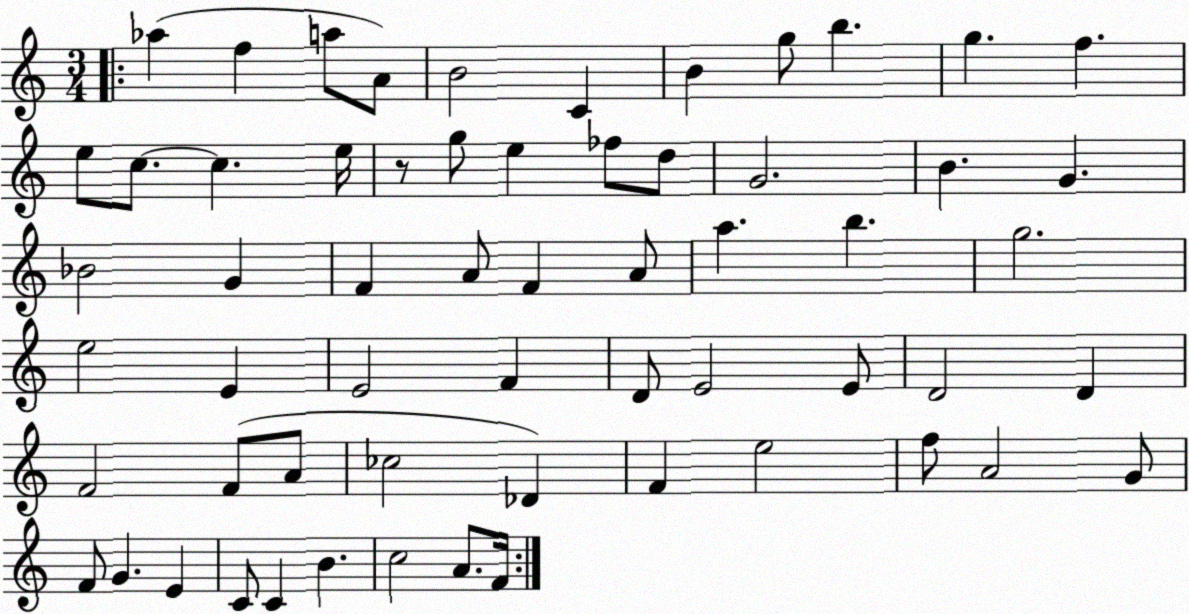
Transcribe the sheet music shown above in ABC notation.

X:1
T:
M:3/4
L:1/8
K:C
|: (_a2 f2 =a =A) | B4 C2 | B2 g b3 | g3 f3 |
e c3/2- c3 e/2 | z g e2 _f d | G6 | B3 G3 |
_B4 G2 | F2 A F2 A | a3 b3 | g6 |
e4 E2 | E4 F2 | D E4 E | D4 D2 |
F4 (F A | _c4 _D2) | F2 e4 | f A4 G |
F G3 E2 | C C2 B3 | c4 A3/2 F/2 :|